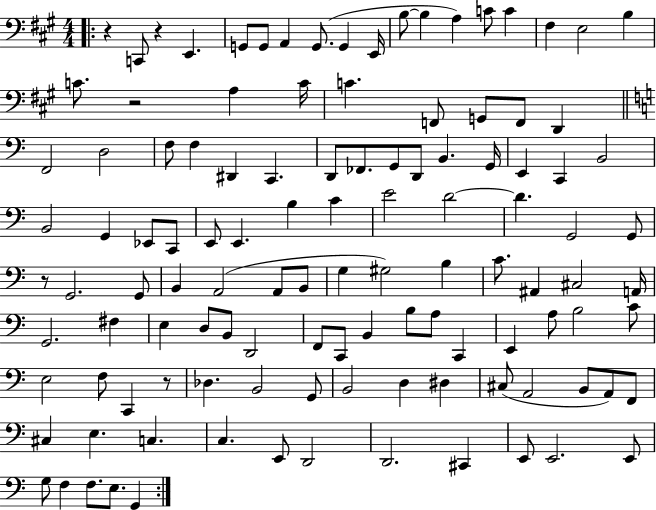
{
  \clef bass
  \numericTimeSignature
  \time 4/4
  \key a \major
  \repeat volta 2 { \bar ".|:" r4 c,8 r4 e,4. | g,8 g,8 a,4 g,8.( g,4 e,16 | b8~ b4 a4) c'8 c'4 | fis4 e2 b4 | \break c'8. r2 a4 c'16 | c'4. f,8 g,8 f,8 d,4 | \bar "||" \break \key a \minor f,2 d2 | f8 f4 dis,4 c,4. | d,8 fes,8. g,8 d,8 b,4. g,16 | e,4 c,4 b,2 | \break b,2 g,4 ees,8 c,8 | e,8 e,4. b4 c'4 | e'2 d'2~ | d'4. g,2 g,8 | \break r8 g,2. g,8 | b,4 a,2( a,8 b,8 | g4 gis2) b4 | c'8. ais,4 cis2 a,16 | \break g,2. fis4 | e4 d8 b,8 d,2 | f,8 c,8 b,4 b8 a8 c,4 | e,4 a8 b2 c'8 | \break e2 f8 c,4 r8 | des4. b,2 g,8 | b,2 d4 dis4 | cis8( a,2 b,8 a,8) f,8 | \break cis4 e4. c4. | c4. e,8 d,2 | d,2. cis,4 | e,8 e,2. e,8 | \break g8 f4 f8. e8. g,4 | }
}